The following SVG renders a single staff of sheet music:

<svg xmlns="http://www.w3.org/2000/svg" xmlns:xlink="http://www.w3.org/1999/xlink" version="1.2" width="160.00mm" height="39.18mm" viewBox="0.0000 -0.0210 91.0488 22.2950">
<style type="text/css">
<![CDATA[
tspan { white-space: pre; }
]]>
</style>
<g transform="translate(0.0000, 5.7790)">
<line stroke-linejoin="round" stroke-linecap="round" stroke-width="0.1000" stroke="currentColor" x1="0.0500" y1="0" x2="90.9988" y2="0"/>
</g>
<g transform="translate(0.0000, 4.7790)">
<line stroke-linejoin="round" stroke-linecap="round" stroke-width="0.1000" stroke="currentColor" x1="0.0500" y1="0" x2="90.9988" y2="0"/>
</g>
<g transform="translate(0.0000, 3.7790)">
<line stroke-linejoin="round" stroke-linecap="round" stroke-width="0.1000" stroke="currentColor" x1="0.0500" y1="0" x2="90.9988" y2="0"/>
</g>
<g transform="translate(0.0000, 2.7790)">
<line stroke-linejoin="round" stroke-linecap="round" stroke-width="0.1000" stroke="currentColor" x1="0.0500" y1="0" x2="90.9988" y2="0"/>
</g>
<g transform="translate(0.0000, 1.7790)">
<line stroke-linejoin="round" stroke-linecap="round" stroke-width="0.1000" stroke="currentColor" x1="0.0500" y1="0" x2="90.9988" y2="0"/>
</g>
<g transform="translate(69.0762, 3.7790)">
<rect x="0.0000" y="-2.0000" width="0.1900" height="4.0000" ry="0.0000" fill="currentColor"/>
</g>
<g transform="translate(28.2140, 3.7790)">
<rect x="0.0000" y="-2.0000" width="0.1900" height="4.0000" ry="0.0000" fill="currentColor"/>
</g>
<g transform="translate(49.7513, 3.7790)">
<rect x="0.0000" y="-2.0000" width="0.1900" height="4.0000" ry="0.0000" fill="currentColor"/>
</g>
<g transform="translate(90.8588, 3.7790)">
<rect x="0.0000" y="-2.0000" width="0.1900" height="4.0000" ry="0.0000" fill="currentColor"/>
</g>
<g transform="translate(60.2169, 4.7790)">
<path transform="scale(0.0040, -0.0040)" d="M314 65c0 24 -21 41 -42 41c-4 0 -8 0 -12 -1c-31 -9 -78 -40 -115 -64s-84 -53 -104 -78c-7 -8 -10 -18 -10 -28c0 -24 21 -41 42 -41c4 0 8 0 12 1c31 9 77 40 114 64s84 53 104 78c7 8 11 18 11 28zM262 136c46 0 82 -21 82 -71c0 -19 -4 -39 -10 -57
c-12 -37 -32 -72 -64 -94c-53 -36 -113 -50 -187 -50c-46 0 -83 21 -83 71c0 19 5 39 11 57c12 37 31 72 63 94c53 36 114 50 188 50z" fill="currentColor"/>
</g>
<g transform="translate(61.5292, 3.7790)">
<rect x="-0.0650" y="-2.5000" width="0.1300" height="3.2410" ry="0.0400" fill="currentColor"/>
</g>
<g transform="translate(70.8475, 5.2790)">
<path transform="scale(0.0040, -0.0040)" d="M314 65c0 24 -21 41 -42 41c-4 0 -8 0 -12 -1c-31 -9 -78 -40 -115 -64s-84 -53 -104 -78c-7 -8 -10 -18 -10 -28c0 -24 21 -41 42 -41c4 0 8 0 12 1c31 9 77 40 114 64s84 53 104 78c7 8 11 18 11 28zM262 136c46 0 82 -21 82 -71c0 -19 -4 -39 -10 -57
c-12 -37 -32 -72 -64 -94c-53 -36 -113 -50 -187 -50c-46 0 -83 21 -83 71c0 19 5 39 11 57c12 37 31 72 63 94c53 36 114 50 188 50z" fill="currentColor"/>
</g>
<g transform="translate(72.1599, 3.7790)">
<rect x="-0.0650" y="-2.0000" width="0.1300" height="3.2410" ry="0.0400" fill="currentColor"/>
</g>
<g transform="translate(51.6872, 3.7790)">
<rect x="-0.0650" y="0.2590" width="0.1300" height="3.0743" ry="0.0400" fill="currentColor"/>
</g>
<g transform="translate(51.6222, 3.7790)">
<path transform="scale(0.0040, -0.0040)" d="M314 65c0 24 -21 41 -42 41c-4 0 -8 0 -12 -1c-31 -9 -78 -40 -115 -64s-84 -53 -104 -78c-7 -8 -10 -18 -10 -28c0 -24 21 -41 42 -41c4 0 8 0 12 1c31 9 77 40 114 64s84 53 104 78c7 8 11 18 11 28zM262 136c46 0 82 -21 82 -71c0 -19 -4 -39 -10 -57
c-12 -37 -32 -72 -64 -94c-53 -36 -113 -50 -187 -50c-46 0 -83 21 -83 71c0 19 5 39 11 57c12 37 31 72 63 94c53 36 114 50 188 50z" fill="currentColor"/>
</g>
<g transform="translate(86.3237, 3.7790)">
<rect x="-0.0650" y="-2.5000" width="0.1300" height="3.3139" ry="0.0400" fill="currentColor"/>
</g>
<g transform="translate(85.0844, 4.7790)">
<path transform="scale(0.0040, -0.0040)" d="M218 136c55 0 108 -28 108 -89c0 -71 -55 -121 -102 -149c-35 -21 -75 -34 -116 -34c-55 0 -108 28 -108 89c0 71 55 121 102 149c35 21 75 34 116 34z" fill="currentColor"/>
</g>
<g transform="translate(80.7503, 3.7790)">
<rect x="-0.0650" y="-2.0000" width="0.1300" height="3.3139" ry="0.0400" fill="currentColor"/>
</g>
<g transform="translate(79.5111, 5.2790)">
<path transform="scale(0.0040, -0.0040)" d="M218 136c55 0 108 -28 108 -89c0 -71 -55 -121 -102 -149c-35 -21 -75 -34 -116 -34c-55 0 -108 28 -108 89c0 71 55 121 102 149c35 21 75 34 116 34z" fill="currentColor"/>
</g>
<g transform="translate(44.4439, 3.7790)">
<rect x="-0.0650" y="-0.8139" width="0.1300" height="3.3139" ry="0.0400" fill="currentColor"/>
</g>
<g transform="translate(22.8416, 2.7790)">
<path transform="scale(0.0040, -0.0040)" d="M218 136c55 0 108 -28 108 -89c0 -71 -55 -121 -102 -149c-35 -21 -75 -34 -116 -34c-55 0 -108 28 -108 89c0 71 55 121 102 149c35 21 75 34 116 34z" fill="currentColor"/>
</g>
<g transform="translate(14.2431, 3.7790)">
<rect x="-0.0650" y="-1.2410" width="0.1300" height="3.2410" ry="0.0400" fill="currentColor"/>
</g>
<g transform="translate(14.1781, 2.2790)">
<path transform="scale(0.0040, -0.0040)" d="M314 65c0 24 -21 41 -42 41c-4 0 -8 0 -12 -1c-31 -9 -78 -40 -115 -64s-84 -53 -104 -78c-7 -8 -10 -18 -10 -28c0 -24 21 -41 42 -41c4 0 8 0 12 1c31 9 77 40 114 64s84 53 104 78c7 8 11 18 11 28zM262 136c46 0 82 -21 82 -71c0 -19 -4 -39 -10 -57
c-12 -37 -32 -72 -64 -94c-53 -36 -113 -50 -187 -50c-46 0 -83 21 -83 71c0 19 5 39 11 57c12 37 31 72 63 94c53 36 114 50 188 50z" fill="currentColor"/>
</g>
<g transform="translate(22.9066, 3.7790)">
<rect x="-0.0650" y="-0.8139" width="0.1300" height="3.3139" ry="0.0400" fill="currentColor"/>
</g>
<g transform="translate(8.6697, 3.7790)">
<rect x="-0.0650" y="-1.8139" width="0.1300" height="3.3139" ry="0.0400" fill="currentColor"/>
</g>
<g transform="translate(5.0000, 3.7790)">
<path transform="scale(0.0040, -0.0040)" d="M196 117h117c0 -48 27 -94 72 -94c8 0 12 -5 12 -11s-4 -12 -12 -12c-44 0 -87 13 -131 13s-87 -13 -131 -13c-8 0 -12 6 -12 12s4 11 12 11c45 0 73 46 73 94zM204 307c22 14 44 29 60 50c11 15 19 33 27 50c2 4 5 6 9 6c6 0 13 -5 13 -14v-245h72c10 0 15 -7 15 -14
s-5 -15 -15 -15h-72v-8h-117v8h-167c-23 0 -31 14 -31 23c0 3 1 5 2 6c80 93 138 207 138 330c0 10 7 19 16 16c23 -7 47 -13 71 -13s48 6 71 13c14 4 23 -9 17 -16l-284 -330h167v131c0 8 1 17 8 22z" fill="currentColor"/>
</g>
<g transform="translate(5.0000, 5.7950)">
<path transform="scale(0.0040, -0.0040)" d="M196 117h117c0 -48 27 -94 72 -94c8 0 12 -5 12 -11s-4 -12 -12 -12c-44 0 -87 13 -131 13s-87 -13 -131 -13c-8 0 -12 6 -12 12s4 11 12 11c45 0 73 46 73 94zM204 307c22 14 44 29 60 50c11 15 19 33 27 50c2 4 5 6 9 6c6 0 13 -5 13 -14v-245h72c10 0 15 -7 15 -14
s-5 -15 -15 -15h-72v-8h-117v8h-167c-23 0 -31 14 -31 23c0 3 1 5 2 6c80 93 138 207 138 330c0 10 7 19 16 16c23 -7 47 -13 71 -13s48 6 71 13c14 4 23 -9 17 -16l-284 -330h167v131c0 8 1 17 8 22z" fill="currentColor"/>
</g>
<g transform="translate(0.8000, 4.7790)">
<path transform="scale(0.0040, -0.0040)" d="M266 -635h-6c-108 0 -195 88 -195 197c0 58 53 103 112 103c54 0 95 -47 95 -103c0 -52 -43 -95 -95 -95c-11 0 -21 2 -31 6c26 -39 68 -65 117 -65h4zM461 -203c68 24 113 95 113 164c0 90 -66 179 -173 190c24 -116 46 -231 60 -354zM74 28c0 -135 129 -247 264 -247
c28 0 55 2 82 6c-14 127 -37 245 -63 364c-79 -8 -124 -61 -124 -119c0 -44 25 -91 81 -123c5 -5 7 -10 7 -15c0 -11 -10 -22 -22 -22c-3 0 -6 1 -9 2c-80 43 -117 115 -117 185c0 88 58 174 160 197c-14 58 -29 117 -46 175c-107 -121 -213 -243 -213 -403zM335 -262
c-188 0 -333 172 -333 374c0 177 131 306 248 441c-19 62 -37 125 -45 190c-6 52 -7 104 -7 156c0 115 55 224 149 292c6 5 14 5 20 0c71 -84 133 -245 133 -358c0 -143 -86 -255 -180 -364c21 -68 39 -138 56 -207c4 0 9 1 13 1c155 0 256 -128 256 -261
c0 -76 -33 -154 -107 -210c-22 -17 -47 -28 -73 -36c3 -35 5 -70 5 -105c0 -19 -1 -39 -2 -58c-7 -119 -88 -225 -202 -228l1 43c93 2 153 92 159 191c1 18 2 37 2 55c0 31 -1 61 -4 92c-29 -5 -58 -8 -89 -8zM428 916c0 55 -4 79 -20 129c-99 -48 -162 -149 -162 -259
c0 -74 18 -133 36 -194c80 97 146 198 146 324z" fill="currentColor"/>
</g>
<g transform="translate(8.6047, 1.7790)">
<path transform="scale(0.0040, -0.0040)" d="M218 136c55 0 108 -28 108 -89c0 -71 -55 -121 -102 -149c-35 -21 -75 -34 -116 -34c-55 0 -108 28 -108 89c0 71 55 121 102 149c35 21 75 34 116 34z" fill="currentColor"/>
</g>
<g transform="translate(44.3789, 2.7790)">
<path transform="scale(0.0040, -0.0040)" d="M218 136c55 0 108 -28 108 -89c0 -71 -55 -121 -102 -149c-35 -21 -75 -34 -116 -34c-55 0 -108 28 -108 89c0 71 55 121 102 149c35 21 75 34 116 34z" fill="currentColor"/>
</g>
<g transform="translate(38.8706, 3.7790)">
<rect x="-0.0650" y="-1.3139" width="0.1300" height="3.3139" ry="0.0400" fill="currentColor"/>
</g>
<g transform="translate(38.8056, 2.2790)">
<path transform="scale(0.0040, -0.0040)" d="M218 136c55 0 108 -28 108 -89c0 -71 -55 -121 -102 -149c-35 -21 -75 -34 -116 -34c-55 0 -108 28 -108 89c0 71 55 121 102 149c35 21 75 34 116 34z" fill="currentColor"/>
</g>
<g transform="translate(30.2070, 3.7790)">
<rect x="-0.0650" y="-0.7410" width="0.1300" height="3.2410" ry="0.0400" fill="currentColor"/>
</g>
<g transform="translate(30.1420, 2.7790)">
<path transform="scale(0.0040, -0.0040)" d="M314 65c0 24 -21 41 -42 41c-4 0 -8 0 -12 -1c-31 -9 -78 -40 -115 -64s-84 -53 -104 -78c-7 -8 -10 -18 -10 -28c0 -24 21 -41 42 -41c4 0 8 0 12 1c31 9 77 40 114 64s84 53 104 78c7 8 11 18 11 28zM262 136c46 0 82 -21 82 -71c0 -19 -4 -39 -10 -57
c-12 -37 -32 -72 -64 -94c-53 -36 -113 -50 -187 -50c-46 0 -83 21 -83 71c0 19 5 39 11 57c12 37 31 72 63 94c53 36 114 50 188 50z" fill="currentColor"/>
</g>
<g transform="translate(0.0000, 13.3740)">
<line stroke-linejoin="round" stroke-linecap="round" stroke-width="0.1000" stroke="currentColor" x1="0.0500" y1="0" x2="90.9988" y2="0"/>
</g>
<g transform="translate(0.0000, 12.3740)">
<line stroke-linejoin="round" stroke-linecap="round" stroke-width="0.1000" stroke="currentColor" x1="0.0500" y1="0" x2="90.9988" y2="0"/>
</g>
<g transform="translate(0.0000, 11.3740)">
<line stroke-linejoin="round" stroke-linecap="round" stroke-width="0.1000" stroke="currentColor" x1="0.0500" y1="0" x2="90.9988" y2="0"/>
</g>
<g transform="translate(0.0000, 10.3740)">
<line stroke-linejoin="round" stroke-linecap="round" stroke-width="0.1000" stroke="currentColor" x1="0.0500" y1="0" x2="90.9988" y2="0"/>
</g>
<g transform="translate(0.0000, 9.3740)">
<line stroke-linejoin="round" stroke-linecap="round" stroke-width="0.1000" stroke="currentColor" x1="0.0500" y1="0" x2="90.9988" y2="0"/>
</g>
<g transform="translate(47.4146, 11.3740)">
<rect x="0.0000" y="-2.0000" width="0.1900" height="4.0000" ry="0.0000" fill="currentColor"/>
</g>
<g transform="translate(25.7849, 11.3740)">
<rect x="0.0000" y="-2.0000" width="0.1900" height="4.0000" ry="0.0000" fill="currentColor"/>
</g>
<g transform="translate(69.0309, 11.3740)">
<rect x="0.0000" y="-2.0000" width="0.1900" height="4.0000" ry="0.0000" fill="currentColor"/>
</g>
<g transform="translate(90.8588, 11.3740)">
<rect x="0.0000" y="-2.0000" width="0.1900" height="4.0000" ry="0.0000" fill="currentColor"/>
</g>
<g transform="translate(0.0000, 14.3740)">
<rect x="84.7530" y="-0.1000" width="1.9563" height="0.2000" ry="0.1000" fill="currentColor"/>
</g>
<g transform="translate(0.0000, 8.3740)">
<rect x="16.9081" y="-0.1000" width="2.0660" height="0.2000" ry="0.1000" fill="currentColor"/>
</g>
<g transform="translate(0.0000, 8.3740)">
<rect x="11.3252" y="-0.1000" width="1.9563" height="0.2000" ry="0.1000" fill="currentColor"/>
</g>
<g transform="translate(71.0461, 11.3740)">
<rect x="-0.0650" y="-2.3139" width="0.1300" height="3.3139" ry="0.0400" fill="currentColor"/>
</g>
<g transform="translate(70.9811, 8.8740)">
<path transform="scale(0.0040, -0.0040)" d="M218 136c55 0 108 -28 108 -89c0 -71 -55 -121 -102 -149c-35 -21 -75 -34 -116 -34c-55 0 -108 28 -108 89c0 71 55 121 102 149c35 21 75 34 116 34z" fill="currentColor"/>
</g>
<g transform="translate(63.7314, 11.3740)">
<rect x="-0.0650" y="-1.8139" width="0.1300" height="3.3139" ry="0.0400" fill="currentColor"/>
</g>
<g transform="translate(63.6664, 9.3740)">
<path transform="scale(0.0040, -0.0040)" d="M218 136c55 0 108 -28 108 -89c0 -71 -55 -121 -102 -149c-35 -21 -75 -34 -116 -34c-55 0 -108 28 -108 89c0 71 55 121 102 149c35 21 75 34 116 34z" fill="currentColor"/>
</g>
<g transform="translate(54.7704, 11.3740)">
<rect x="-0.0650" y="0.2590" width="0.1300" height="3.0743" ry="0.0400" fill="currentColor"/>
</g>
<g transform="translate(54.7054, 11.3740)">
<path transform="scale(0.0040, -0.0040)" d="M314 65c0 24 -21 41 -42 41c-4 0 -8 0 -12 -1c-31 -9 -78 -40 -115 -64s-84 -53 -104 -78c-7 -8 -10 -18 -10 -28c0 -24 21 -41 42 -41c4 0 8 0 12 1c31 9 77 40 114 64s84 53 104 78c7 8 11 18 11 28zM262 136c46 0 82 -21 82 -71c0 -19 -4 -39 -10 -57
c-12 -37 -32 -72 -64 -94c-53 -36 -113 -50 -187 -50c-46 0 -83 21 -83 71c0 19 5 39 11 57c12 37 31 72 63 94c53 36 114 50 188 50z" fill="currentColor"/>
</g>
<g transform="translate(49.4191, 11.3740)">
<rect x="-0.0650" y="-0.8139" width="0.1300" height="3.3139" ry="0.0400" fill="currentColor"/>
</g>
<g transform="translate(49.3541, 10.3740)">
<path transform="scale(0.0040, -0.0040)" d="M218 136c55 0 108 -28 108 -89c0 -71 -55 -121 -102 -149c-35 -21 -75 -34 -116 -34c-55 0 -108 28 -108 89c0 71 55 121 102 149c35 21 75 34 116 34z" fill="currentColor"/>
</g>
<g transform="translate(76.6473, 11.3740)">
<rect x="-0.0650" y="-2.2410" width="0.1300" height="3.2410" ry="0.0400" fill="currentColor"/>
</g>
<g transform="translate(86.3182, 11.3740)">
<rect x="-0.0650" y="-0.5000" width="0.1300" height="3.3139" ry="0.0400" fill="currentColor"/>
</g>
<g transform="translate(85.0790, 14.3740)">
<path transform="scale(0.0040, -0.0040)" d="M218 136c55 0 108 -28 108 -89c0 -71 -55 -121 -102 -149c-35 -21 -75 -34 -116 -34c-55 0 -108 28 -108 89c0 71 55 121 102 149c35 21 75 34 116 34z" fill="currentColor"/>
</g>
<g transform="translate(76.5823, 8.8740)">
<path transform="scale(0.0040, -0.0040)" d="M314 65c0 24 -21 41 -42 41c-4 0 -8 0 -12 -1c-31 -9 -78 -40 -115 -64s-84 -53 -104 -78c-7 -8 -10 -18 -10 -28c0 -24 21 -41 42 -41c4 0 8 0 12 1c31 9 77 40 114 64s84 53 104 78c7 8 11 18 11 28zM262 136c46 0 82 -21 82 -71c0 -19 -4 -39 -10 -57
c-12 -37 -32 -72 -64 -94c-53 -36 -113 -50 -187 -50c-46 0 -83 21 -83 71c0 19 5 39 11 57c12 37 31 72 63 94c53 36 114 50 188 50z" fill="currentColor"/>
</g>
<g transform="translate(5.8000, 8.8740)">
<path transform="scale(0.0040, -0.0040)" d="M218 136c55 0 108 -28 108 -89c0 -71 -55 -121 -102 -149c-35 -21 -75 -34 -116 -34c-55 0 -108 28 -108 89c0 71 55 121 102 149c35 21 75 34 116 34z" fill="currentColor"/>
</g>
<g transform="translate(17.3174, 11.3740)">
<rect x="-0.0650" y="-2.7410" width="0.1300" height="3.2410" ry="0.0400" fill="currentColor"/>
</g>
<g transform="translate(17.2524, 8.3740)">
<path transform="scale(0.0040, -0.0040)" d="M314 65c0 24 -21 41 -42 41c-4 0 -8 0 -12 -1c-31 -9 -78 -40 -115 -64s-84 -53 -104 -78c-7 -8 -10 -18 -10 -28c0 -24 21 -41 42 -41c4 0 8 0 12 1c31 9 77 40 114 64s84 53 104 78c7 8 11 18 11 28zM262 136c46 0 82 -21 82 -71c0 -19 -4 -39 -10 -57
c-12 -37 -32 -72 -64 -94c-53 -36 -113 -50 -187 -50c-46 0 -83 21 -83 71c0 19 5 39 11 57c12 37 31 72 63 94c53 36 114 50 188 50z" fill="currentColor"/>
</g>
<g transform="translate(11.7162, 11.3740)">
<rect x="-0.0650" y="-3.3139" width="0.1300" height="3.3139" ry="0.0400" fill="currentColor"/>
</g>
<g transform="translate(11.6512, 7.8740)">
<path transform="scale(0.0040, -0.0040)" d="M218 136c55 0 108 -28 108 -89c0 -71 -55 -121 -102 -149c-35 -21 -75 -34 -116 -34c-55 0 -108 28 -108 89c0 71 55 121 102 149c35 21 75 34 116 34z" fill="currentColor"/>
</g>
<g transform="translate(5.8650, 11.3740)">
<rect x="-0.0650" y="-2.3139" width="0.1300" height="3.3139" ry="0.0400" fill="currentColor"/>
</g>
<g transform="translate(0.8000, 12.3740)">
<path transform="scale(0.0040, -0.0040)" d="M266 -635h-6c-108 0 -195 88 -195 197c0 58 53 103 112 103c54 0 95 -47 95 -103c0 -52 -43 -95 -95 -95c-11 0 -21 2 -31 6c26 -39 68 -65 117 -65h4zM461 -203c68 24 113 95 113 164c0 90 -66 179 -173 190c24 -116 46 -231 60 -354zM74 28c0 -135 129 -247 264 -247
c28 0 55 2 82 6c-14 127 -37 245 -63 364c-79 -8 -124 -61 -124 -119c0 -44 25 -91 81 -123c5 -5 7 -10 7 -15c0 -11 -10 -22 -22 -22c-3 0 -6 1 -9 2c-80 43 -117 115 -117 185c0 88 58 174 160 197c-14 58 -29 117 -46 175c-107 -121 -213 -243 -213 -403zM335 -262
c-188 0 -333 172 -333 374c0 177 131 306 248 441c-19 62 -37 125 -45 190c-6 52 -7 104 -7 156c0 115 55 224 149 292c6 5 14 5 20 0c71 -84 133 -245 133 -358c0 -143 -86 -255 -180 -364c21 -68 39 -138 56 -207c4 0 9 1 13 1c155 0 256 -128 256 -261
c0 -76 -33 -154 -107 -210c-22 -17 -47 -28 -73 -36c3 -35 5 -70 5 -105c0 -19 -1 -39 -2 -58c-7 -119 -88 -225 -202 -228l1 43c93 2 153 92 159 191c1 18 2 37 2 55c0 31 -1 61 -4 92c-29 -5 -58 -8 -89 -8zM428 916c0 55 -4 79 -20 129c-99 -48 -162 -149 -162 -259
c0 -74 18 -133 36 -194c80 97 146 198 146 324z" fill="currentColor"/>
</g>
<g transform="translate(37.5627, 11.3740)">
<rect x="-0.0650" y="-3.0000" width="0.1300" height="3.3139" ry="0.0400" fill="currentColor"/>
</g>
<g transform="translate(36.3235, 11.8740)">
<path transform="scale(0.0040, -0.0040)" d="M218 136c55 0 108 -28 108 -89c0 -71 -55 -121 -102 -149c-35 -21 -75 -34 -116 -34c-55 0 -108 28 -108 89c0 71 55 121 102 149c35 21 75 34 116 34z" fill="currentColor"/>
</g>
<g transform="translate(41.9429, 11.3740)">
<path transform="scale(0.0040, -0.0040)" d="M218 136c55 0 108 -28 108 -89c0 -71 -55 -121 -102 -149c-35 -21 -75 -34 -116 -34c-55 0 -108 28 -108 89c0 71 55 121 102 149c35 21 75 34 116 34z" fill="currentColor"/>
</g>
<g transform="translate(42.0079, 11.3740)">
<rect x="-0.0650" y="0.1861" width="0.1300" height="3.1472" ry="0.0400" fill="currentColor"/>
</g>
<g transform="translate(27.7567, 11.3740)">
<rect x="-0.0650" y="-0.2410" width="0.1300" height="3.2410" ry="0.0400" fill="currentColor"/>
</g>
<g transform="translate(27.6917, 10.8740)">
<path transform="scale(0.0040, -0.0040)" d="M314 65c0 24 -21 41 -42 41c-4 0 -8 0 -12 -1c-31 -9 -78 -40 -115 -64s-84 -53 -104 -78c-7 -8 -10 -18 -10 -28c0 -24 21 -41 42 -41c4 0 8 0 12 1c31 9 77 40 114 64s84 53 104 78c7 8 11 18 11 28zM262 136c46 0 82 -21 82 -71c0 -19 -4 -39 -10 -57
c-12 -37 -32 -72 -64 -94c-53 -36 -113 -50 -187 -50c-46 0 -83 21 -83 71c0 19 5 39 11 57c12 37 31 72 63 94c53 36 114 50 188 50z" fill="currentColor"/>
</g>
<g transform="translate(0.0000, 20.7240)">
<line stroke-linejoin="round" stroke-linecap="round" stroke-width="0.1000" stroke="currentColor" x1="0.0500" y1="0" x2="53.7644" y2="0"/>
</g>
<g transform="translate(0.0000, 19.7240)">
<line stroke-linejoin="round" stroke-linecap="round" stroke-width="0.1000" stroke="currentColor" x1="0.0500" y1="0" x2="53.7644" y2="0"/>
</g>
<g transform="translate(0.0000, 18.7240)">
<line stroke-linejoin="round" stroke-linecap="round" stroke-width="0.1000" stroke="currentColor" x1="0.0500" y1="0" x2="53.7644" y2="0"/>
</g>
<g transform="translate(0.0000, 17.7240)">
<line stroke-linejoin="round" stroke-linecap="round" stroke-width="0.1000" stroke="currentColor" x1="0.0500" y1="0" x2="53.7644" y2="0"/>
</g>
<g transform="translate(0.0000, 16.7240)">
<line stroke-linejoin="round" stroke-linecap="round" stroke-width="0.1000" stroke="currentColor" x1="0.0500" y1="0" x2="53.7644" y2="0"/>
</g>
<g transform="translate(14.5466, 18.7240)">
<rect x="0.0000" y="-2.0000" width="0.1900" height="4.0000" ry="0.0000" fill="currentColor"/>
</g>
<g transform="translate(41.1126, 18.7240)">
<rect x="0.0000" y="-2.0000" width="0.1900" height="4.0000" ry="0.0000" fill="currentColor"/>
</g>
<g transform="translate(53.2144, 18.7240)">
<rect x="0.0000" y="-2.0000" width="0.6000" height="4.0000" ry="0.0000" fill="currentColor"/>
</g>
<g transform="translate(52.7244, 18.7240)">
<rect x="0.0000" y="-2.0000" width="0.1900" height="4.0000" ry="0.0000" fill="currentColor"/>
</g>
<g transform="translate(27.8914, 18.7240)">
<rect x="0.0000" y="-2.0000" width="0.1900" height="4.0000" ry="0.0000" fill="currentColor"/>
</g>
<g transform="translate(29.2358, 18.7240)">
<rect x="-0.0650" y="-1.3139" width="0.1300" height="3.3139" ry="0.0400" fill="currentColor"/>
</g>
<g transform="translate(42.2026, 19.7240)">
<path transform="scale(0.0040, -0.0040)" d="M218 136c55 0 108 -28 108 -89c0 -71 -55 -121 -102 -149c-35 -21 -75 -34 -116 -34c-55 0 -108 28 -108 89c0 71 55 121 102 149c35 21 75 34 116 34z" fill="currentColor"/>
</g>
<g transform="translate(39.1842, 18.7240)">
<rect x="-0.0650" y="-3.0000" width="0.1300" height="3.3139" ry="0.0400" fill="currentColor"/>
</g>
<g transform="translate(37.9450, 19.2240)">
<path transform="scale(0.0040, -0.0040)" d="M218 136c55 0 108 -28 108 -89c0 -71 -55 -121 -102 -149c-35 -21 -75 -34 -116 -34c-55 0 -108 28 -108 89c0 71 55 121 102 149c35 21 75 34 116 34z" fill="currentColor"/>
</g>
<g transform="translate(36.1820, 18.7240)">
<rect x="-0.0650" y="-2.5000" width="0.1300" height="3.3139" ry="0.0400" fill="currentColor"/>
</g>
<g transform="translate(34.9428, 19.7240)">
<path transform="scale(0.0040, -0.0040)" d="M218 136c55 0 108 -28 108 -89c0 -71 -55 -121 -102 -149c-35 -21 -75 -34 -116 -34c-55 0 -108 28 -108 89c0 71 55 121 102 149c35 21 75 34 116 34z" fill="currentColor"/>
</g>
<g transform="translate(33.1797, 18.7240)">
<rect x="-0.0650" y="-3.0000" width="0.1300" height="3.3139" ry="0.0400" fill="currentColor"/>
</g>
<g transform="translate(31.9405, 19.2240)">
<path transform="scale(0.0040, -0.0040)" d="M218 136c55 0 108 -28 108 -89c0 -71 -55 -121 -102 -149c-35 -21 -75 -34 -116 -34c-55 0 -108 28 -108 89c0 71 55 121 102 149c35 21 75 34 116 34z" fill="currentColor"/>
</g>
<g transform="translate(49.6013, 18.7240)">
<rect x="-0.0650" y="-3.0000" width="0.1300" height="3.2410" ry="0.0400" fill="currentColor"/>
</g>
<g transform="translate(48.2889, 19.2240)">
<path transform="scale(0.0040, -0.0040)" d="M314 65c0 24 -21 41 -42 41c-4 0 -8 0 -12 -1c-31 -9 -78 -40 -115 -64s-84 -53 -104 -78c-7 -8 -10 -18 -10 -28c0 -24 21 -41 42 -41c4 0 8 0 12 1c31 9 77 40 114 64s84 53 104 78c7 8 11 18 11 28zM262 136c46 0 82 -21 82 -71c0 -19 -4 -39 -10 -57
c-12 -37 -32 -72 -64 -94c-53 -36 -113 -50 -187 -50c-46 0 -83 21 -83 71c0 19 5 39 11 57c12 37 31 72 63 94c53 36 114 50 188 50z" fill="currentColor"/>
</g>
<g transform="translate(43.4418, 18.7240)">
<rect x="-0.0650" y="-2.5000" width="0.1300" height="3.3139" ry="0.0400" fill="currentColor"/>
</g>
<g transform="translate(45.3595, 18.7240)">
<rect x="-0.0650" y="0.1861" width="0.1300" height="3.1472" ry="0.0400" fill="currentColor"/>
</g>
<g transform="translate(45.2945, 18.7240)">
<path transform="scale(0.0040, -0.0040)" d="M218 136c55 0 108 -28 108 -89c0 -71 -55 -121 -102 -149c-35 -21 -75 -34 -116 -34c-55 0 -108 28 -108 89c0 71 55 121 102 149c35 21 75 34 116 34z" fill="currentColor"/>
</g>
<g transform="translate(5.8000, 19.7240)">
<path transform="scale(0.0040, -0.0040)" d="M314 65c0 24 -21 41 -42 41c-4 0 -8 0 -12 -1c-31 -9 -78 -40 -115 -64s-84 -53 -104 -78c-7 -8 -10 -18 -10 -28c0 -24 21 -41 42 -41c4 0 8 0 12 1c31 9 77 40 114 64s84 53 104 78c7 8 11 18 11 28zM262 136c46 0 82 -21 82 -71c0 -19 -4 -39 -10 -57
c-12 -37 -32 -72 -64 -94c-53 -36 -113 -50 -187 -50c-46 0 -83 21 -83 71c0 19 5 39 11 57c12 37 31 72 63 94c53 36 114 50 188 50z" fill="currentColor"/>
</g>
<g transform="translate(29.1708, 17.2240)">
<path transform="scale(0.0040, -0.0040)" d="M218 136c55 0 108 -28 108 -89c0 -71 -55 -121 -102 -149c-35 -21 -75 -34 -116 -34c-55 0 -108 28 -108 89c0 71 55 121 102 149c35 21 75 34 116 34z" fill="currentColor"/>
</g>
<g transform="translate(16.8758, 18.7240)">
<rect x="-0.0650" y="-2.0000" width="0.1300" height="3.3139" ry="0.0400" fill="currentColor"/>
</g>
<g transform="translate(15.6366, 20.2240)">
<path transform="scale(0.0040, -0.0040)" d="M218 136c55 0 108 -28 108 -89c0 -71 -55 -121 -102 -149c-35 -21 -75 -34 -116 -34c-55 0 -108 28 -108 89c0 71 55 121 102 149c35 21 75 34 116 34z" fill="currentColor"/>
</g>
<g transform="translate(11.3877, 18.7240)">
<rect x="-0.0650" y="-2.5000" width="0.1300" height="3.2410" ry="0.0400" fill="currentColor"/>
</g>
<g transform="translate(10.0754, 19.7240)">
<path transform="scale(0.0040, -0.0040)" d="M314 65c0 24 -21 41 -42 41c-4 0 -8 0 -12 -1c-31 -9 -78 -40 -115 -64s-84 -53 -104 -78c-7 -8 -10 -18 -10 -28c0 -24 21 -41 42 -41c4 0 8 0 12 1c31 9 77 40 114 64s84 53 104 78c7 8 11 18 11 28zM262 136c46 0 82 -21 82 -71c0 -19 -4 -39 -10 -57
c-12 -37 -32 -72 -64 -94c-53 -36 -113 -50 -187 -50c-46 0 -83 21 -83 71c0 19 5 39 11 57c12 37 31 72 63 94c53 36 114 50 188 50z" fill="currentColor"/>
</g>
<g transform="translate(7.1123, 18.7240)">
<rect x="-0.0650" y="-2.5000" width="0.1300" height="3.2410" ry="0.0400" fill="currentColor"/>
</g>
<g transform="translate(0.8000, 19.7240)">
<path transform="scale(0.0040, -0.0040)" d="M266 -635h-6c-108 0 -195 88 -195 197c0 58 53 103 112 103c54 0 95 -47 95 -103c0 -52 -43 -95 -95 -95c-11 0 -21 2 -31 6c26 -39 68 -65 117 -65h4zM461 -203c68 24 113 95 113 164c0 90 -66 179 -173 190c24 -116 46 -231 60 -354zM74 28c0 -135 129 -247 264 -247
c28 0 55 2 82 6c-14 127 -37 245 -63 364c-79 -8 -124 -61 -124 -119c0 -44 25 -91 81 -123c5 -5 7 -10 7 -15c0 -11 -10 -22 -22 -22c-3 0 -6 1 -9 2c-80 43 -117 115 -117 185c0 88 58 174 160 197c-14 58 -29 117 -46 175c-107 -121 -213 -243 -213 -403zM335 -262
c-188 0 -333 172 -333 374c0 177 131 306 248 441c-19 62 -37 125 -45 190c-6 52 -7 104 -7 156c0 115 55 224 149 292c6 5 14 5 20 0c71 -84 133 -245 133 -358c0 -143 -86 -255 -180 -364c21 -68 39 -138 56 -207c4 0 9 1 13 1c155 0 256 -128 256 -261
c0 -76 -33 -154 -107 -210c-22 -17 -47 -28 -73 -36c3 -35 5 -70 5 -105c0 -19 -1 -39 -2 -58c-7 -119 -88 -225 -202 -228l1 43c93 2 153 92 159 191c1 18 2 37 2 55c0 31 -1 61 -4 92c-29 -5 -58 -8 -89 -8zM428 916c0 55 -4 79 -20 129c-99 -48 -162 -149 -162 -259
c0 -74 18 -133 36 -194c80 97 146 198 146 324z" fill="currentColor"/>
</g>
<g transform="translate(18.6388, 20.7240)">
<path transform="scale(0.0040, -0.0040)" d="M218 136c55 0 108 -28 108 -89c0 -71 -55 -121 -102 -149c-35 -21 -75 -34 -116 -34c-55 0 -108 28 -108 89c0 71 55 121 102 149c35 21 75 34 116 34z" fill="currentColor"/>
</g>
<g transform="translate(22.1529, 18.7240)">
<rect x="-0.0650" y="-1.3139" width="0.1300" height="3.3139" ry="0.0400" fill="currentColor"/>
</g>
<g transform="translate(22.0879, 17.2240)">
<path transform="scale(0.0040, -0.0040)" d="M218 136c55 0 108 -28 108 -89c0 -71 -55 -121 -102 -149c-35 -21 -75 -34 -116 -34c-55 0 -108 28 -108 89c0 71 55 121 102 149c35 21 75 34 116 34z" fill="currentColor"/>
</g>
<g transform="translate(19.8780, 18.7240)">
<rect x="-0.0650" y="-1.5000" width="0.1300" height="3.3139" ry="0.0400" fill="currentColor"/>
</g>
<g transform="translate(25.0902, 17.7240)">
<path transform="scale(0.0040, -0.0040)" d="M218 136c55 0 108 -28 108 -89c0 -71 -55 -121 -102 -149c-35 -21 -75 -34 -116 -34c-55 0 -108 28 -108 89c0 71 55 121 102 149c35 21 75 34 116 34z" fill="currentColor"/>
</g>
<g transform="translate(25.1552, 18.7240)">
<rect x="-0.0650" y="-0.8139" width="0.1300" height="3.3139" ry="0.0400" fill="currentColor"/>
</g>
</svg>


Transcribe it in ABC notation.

X:1
T:
M:4/4
L:1/8
K:C
f2 e4 d2 | d4 e2 d2 | B4 G4 | F4 F2 G2 |
g2 b2 a4 | c4 A2 B2 | d2 B4 f2 | g2 g4 C2 |
G4 G4 | F2 E2 e2 d2 | e2 A2 G2 A2 | G2 B2 A4 |]